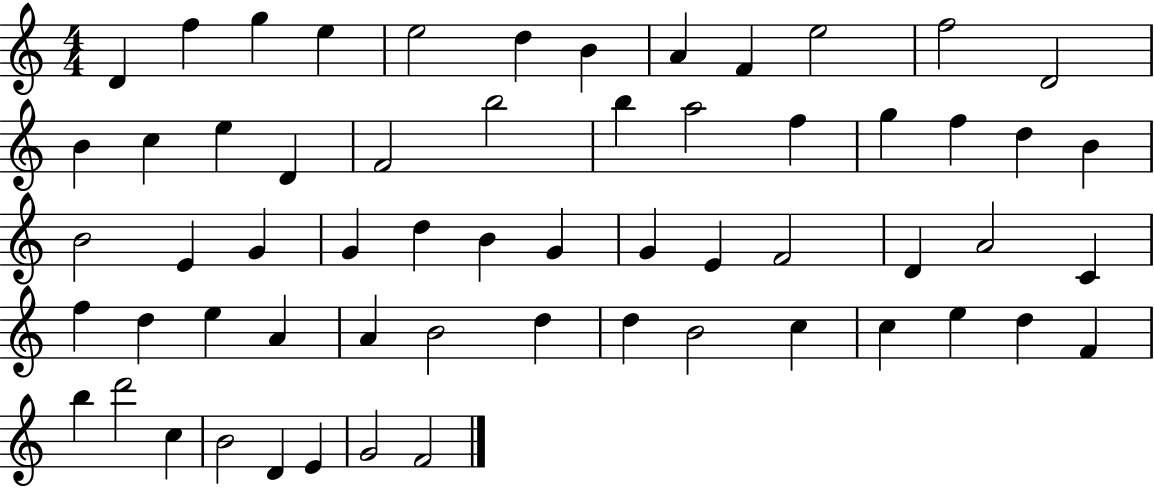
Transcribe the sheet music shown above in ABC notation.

X:1
T:
M:4/4
L:1/8
K:C
D2 f2 g2 e2 | e4 d2 B2 | A2 F2 e4 | f4 D4 |
B2 c2 e2 D2 | F4 b4 | b2 a4 f2 | g2 f2 d2 B2 |
B4 E2 G2 | G2 d2 B2 G2 | G2 E2 F4 | D2 A4 C2 |
f2 d2 e2 A2 | A2 B4 d2 | d2 B4 c2 | c2 e2 d2 F2 |
b2 d'4 c2 | B4 D2 E2 | G4 F4 |]